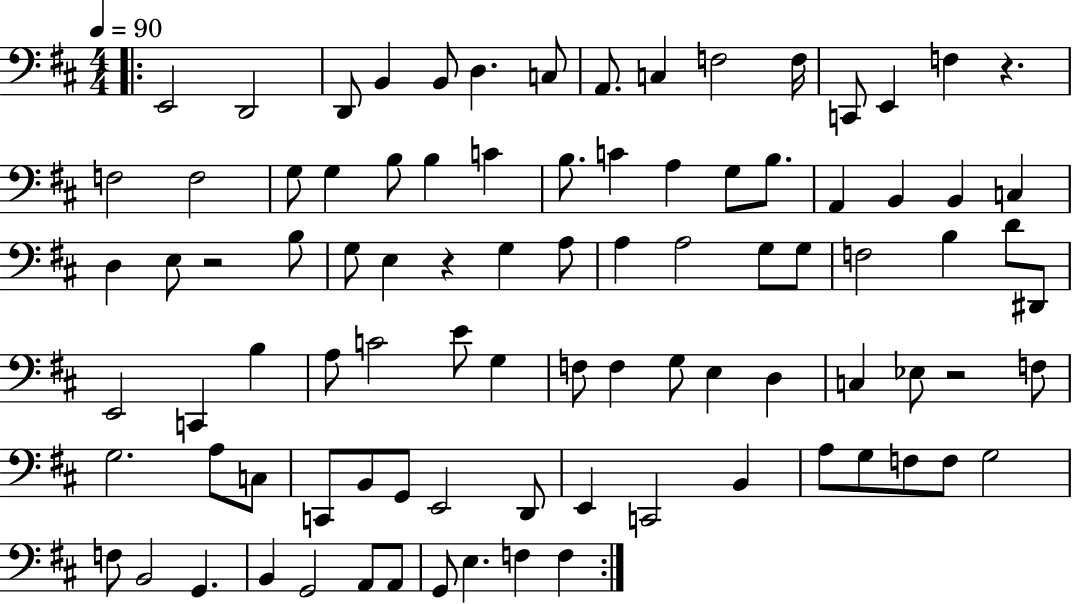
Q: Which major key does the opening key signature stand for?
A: D major